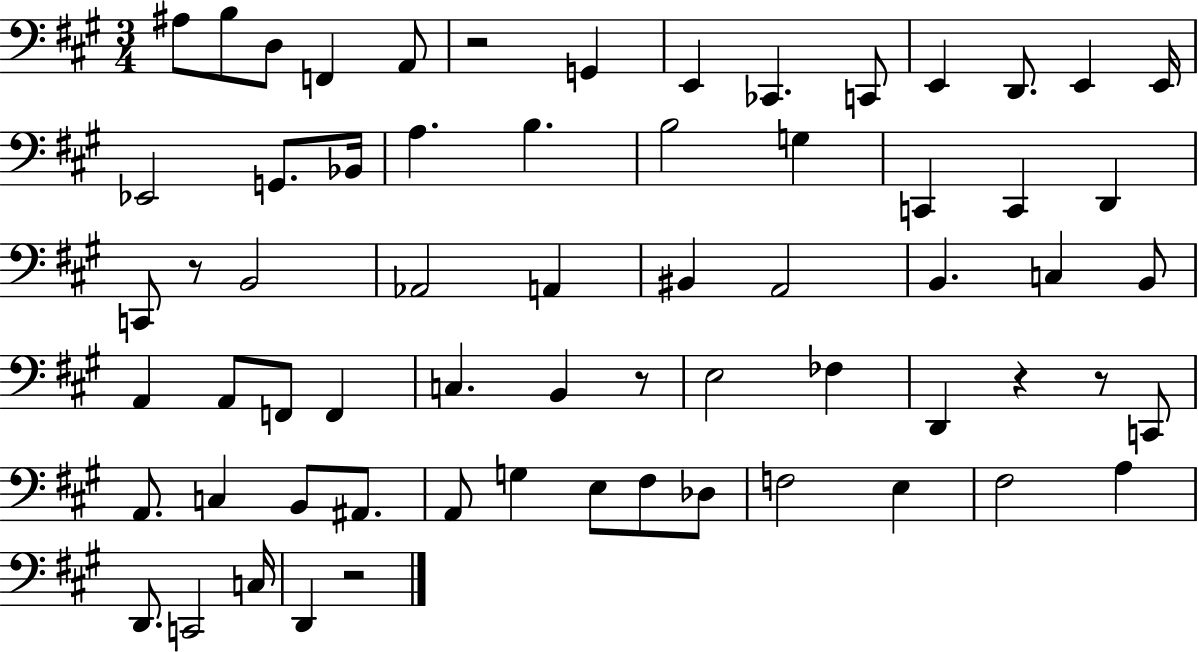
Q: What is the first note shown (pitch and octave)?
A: A#3